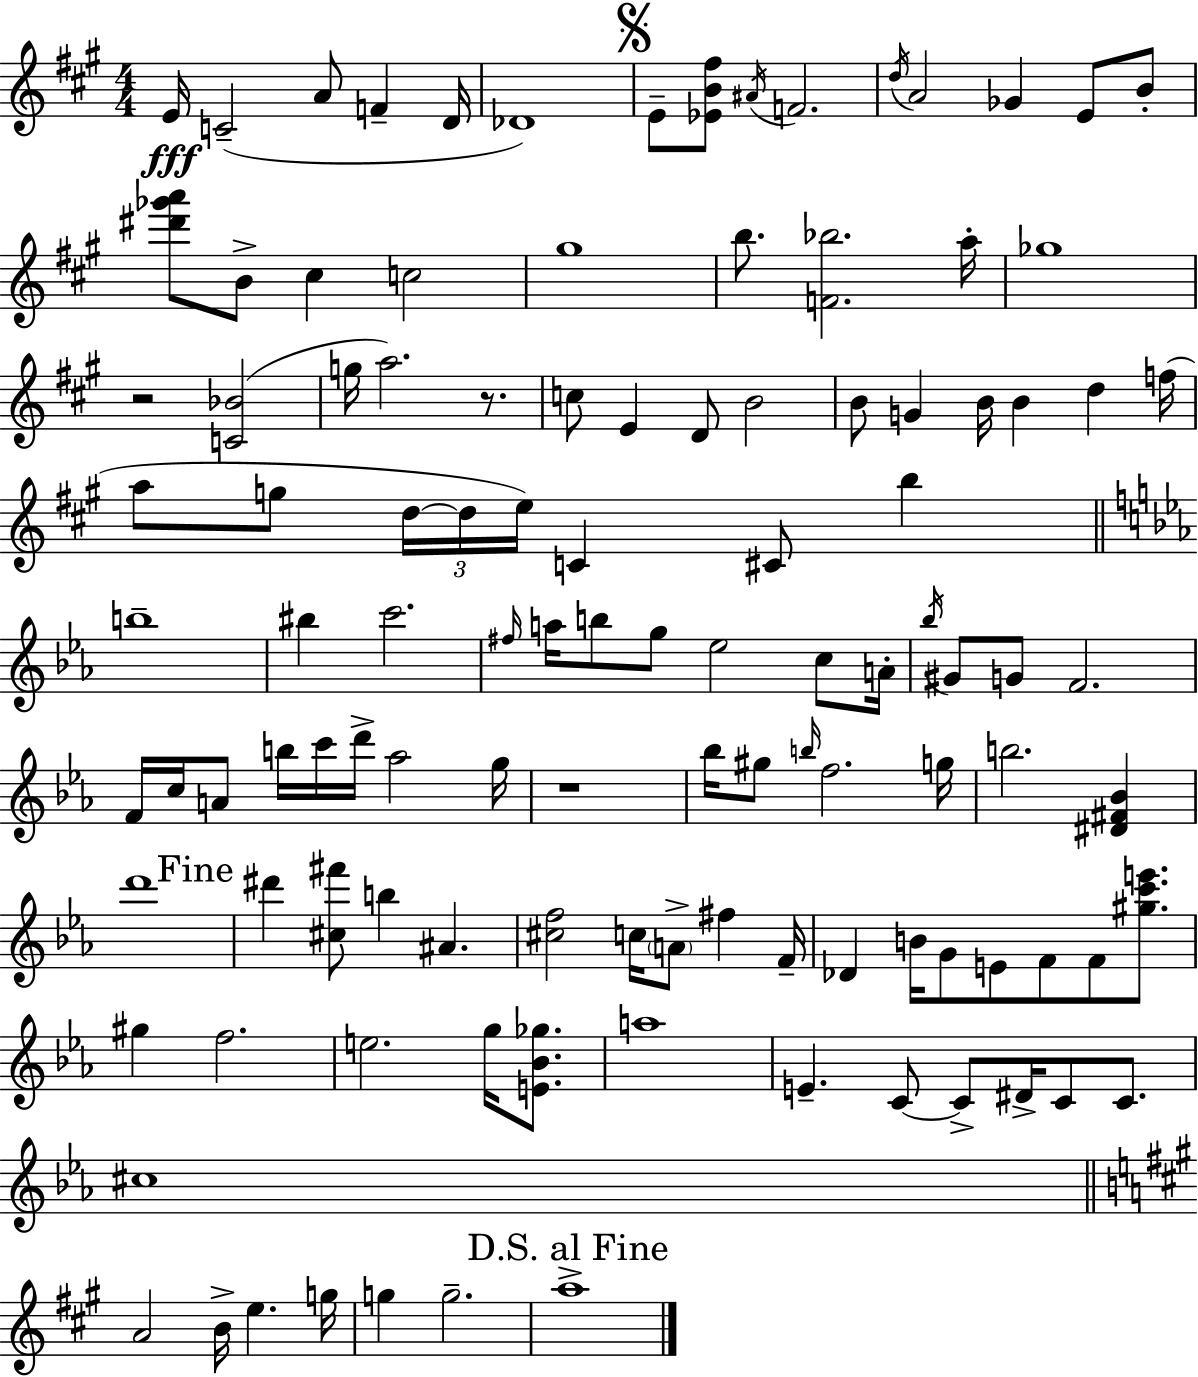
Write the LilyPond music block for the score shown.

{
  \clef treble
  \numericTimeSignature
  \time 4/4
  \key a \major
  e'16\fff c'2--( a'8 f'4-- d'16 | des'1) | \mark \markup { \musicglyph "scripts.segno" } e'8-- <ees' b' fis''>8 \acciaccatura { ais'16 } f'2. | \acciaccatura { d''16 } a'2 ges'4 e'8 b'8-. | \break <dis''' ges''' a'''>8 b'8-> cis''4 c''2 | gis''1 | b''8. <f' bes''>2. a''16-. | ges''1 | \break r2 <c' bes'>2( | g''16 a''2.) r8. | c''8 e'4 d'8 b'2 | b'8 g'4 b'16 b'4 d''4 f''16( | \break a''8 g''8 \tuplet 3/2 { d''16~ d''16 e''16) } c'4 cis'8 b''4 | \bar "||" \break \key ees \major b''1-- | bis''4 c'''2. | \grace { fis''16 } a''16 b''8 g''8 ees''2 c''8 a'16-. | \acciaccatura { bes''16 } gis'8 g'8 f'2. | \break f'16 c''16 a'8 b''16 c'''16 d'''16-> aes''2 g''16 | r1 | bes''16 gis''8 \grace { b''16 } f''2. g''16 | b''2. <dis' fis' bes'>4 | \break d'''1 | \once \override Score.RehearsalMark.break-visibility = #begin-of-line-invisible \once \override Score.RehearsalMark.self-alignment-X = #RIGHT \mark "Fine" dis'''4 <cis'' fis'''>8 b''4 ais'4. | <cis'' f''>2 c''16 \parenthesize a'8-> fis''4 f'16-- | des'4 b'16 g'8 e'8 f'8 f'8 <gis'' c''' e'''>8. | \break gis''4 f''2. | e''2. g''16 <e' bes' ges''>8. | a''1 | e'4.-- c'8~ c'8-> dis'16-> c'8 c'8. | \break cis''1 | \bar "||" \break \key a \major a'2 b'16-> e''4. g''16 | g''4 g''2.-- | a''1-> | \once \override Score.RehearsalMark.break-visibility = #begin-of-line-invisible \once \override Score.RehearsalMark.self-alignment-X = #RIGHT \mark "D.S. al Fine" \bar "|."
}